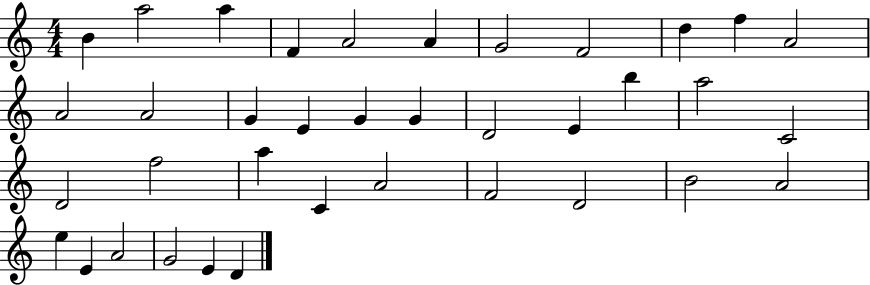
B4/q A5/h A5/q F4/q A4/h A4/q G4/h F4/h D5/q F5/q A4/h A4/h A4/h G4/q E4/q G4/q G4/q D4/h E4/q B5/q A5/h C4/h D4/h F5/h A5/q C4/q A4/h F4/h D4/h B4/h A4/h E5/q E4/q A4/h G4/h E4/q D4/q